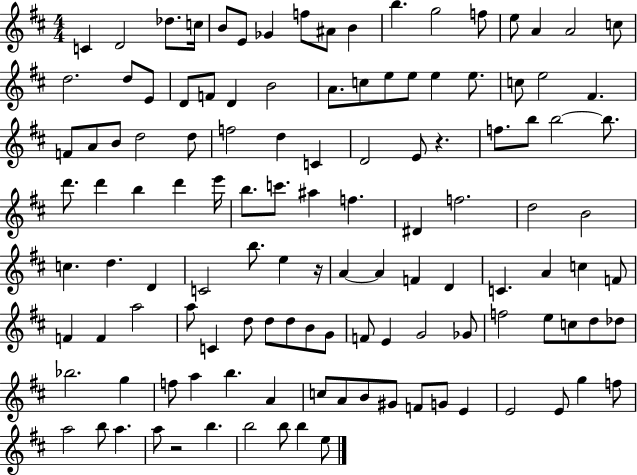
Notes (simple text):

C4/q D4/h Db5/e. C5/s B4/e E4/e Gb4/q F5/e A#4/e B4/q B5/q. G5/h F5/e E5/e A4/q A4/h C5/e D5/h. D5/e E4/e D4/e F4/e D4/q B4/h A4/e. C5/e E5/e E5/e E5/q E5/e. C5/e E5/h F#4/q. F4/e A4/e B4/e D5/h D5/e F5/h D5/q C4/q D4/h E4/e R/q. F5/e. B5/e B5/h B5/e. D6/e. D6/q B5/q D6/q E6/s B5/e. C6/e. A#5/q F5/q. D#4/q F5/h. D5/h B4/h C5/q. D5/q. D4/q C4/h B5/e. E5/q R/s A4/q A4/q F4/q D4/q C4/q. A4/q C5/q F4/e F4/q F4/q A5/h A5/e C4/q D5/e D5/e D5/e B4/e G4/e F4/e E4/q G4/h Gb4/e F5/h E5/e C5/e D5/e Db5/e Bb5/h. G5/q F5/e A5/q B5/q. A4/q C5/e A4/e B4/e G#4/e F4/e G4/e E4/q E4/h E4/e G5/q F5/e A5/h B5/e A5/q. A5/e R/h B5/q. B5/h B5/e B5/q E5/e